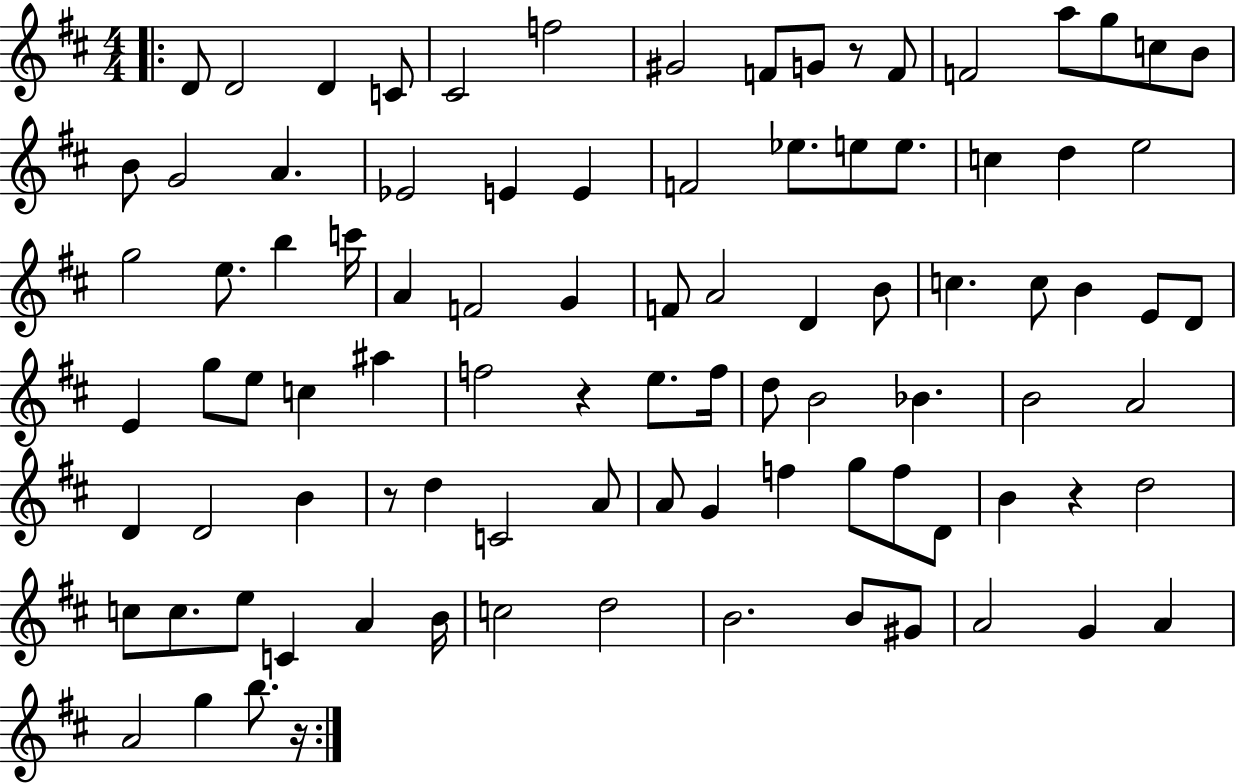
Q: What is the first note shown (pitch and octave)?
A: D4